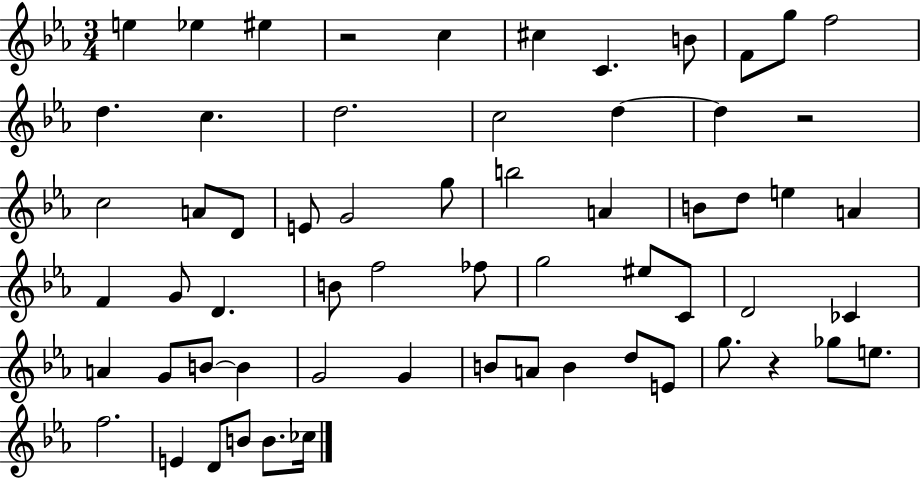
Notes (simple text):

E5/q Eb5/q E#5/q R/h C5/q C#5/q C4/q. B4/e F4/e G5/e F5/h D5/q. C5/q. D5/h. C5/h D5/q D5/q R/h C5/h A4/e D4/e E4/e G4/h G5/e B5/h A4/q B4/e D5/e E5/q A4/q F4/q G4/e D4/q. B4/e F5/h Fb5/e G5/h E#5/e C4/e D4/h Cb4/q A4/q G4/e B4/e B4/q G4/h G4/q B4/e A4/e B4/q D5/e E4/e G5/e. R/q Gb5/e E5/e. F5/h. E4/q D4/e B4/e B4/e. Cb5/s